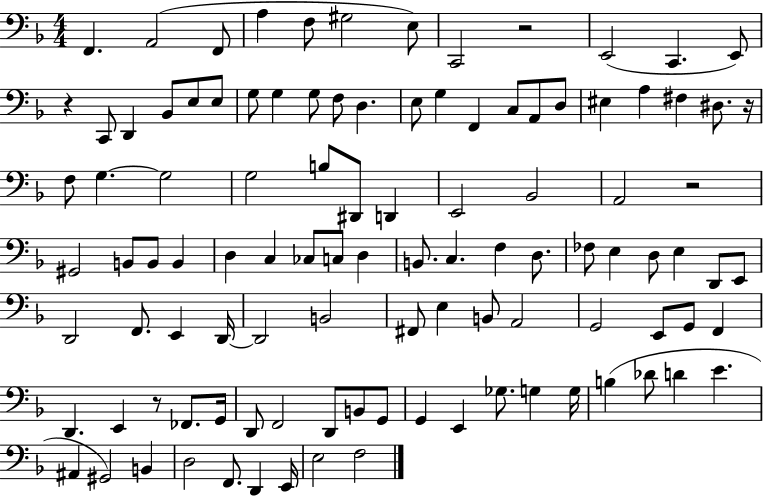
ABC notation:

X:1
T:
M:4/4
L:1/8
K:F clef=bass
F,,3 (A,,4 F,, | A,2 F, ^G,4 E,) | C,,4 z4 | (E,,4 C,,3 E,,) |
z2 C,, D,,2 B,, E, E, | G, G,2 G, F, D,3 | E, G,2 F,,2 C, A,, D, | ^E,2 A,2 ^F,2 ^D,3/2 z/2 |
F, G,3- G,4 | G,4 =B, ^D,, =D,,2 | E,,4 B,,4 | A,,4 z4 |
^G,,4 =B,, =B,, =B,,2 | D,2 C,2 _C, =C, D,2 | =B,,3/2 C,3 F,2 D,3/2 | _F, E,2 D, E,2 D,, E,, |
D,,4 F,,3/2 E,,2 D,,/2- | D,,4 =B,,4 | ^F,, E,2 =B,, A,,4 | G,,4 E,, G,, F,,2 |
D,,3 E,,2 z _F,,3/2 G,,/2 | D,, F,,4 D,, =B,, G,, | G,,2 E,,2 _G,3/2 =G,2 =G,/2 | (=B,2 _D =D2 E3 |
^A,,2 ^G,,4) =B,,2 | D,4 F,,3/2 D,,2 E,,/2 | E,4 F,4 |]